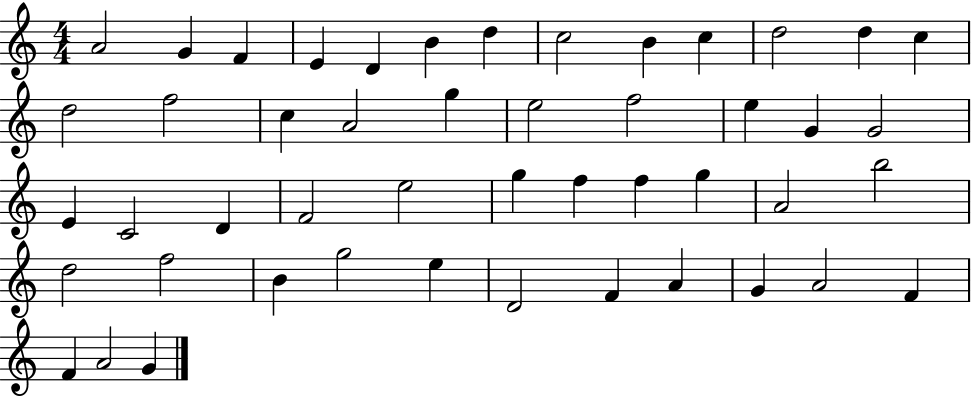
A4/h G4/q F4/q E4/q D4/q B4/q D5/q C5/h B4/q C5/q D5/h D5/q C5/q D5/h F5/h C5/q A4/h G5/q E5/h F5/h E5/q G4/q G4/h E4/q C4/h D4/q F4/h E5/h G5/q F5/q F5/q G5/q A4/h B5/h D5/h F5/h B4/q G5/h E5/q D4/h F4/q A4/q G4/q A4/h F4/q F4/q A4/h G4/q